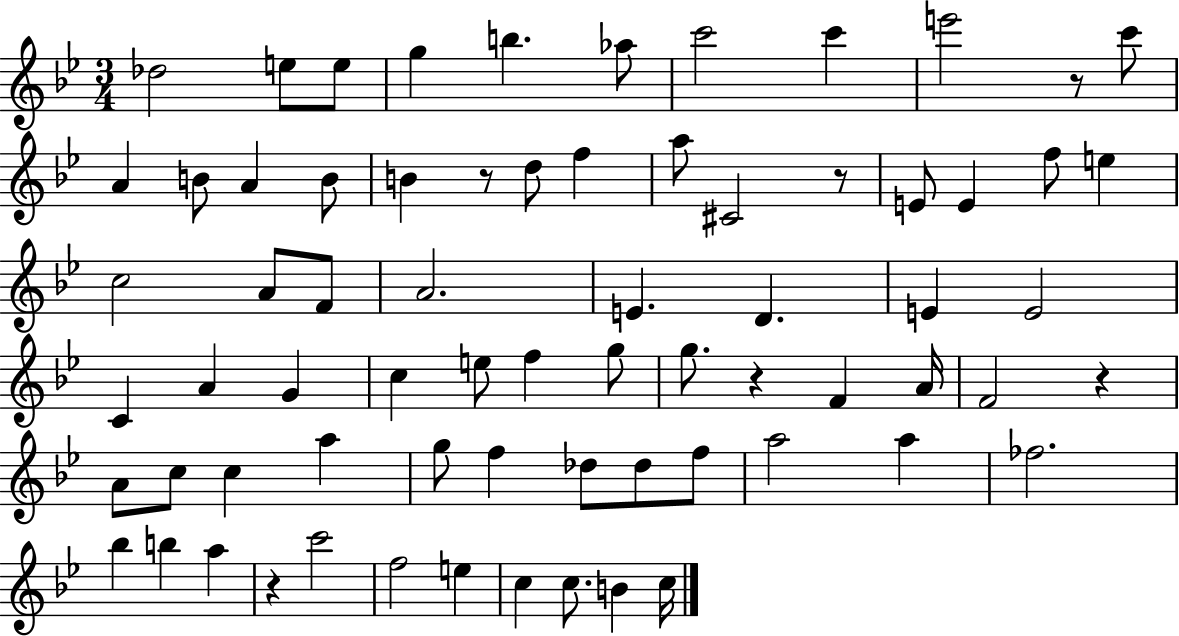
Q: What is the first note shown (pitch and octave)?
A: Db5